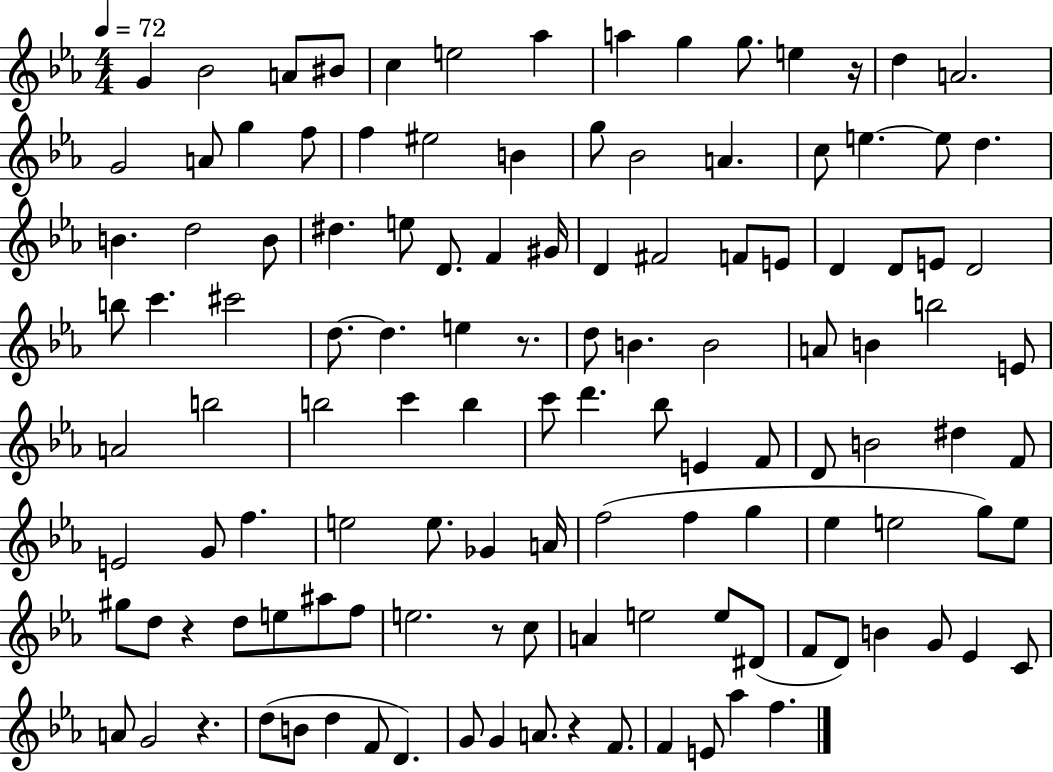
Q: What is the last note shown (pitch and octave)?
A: F5